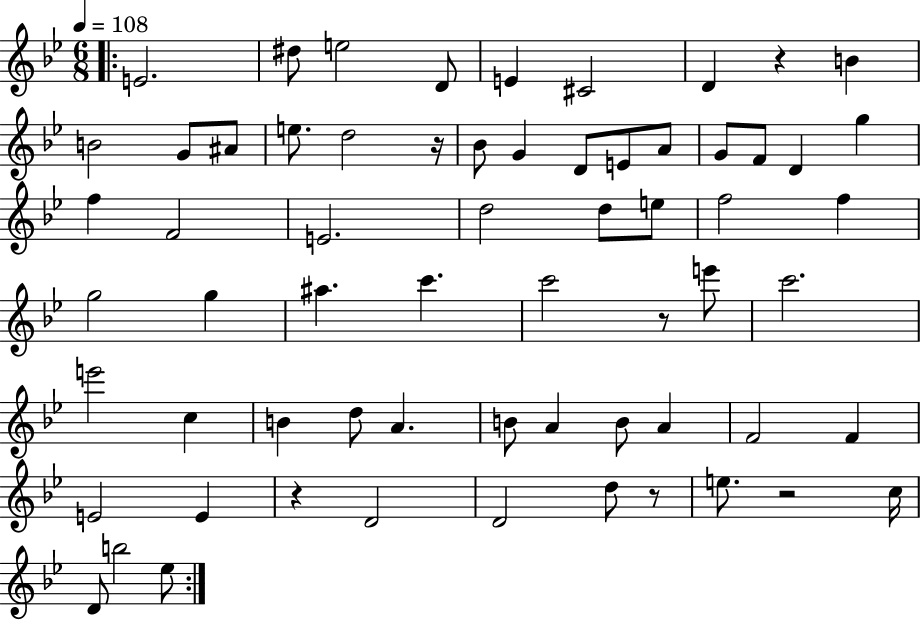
E4/h. D#5/e E5/h D4/e E4/q C#4/h D4/q R/q B4/q B4/h G4/e A#4/e E5/e. D5/h R/s Bb4/e G4/q D4/e E4/e A4/e G4/e F4/e D4/q G5/q F5/q F4/h E4/h. D5/h D5/e E5/e F5/h F5/q G5/h G5/q A#5/q. C6/q. C6/h R/e E6/e C6/h. E6/h C5/q B4/q D5/e A4/q. B4/e A4/q B4/e A4/q F4/h F4/q E4/h E4/q R/q D4/h D4/h D5/e R/e E5/e. R/h C5/s D4/e B5/h Eb5/e